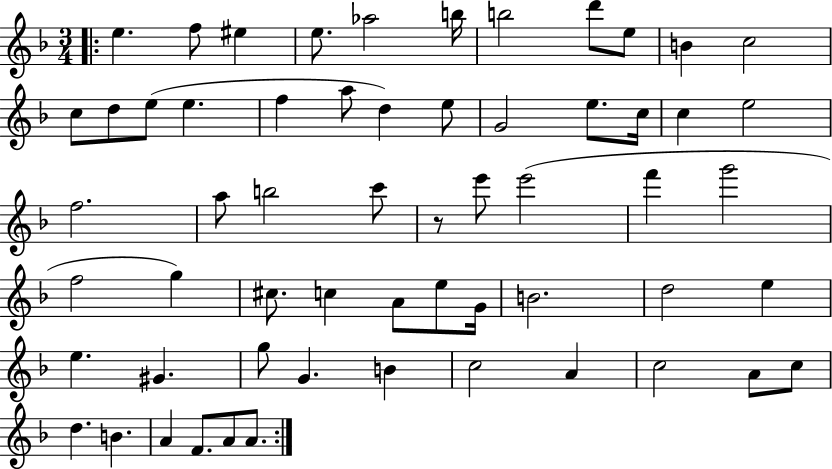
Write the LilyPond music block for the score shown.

{
  \clef treble
  \numericTimeSignature
  \time 3/4
  \key f \major
  \repeat volta 2 { \bar ".|:" e''4. f''8 eis''4 | e''8. aes''2 b''16 | b''2 d'''8 e''8 | b'4 c''2 | \break c''8 d''8 e''8( e''4. | f''4 a''8 d''4) e''8 | g'2 e''8. c''16 | c''4 e''2 | \break f''2. | a''8 b''2 c'''8 | r8 e'''8 e'''2( | f'''4 g'''2 | \break f''2 g''4) | cis''8. c''4 a'8 e''8 g'16 | b'2. | d''2 e''4 | \break e''4. gis'4. | g''8 g'4. b'4 | c''2 a'4 | c''2 a'8 c''8 | \break d''4. b'4. | a'4 f'8. a'8 a'8. | }
}